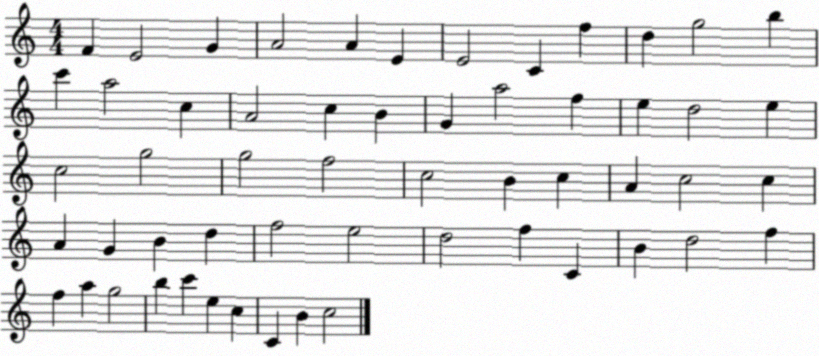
X:1
T:
M:4/4
L:1/8
K:C
F2 E4 G2 | A4 A2 E2 | E4 C2 f2 | d2 g4 b2 |
c'2 a4 c2 | A4 c2 B2 | G2 a4 f2 | e2 d4 e2 |
c4 g4 | g4 f4 | c4 B2 c2 | A2 c4 c2 |
A2 G2 B2 d2 | f4 e4 | d4 f2 C2 | B2 d4 f2 |
f2 a2 g4 | b2 c'2 e2 c2 | C2 B2 c4 |]